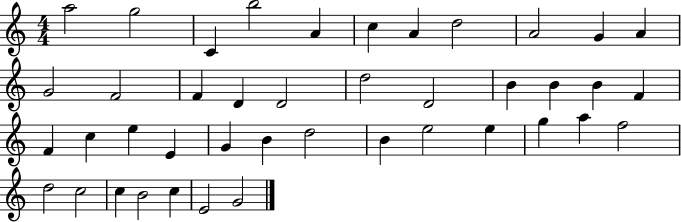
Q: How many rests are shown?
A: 0